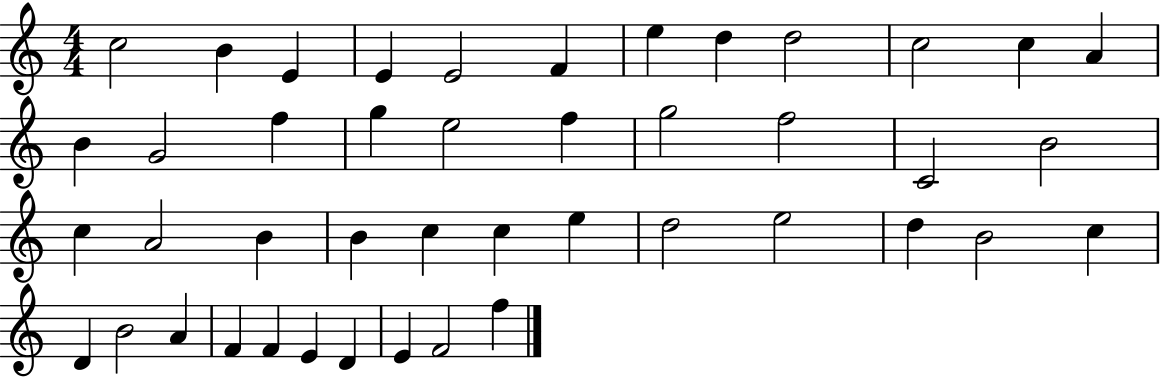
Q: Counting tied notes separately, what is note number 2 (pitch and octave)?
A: B4